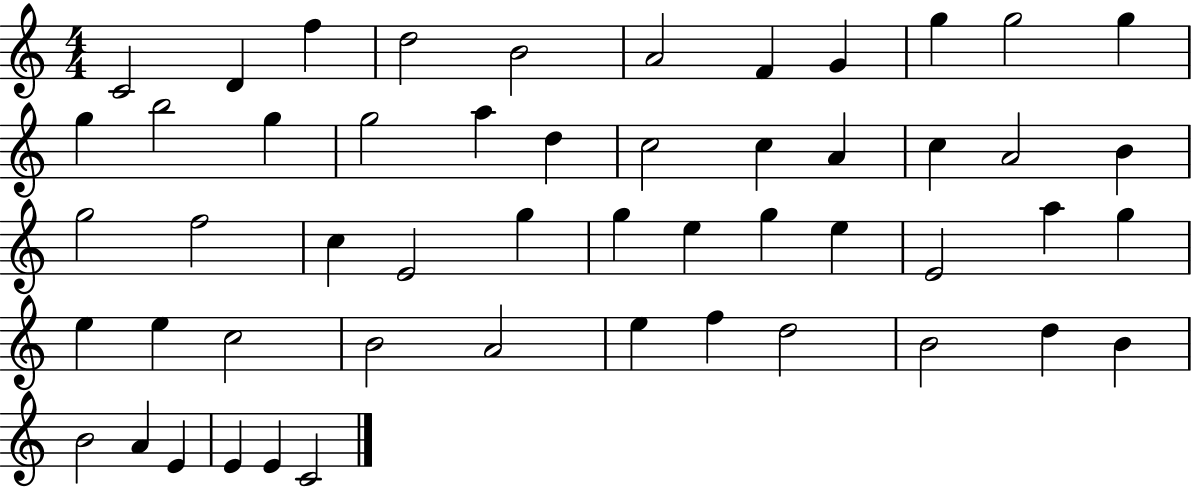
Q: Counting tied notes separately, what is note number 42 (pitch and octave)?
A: F5